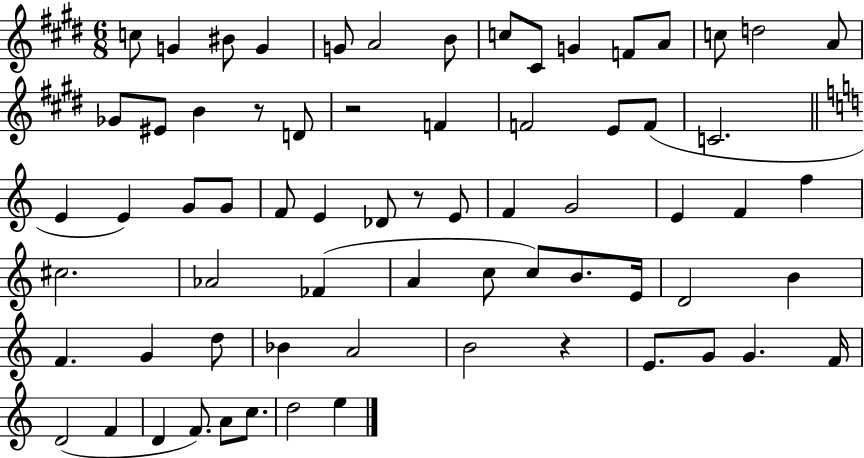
{
  \clef treble
  \numericTimeSignature
  \time 6/8
  \key e \major
  c''8 g'4 bis'8 g'4 | g'8 a'2 b'8 | c''8 cis'8 g'4 f'8 a'8 | c''8 d''2 a'8 | \break ges'8 eis'8 b'4 r8 d'8 | r2 f'4 | f'2 e'8 f'8( | c'2. | \break \bar "||" \break \key c \major e'4 e'4) g'8 g'8 | f'8 e'4 des'8 r8 e'8 | f'4 g'2 | e'4 f'4 f''4 | \break cis''2. | aes'2 fes'4( | a'4 c''8 c''8) b'8. e'16 | d'2 b'4 | \break f'4. g'4 d''8 | bes'4 a'2 | b'2 r4 | e'8. g'8 g'4. f'16 | \break d'2( f'4 | d'4 f'8.) a'8 c''8. | d''2 e''4 | \bar "|."
}